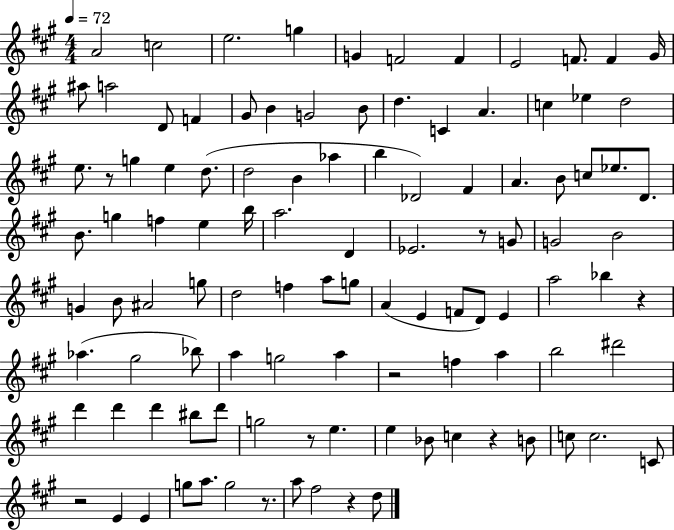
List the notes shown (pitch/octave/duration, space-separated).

A4/h C5/h E5/h. G5/q G4/q F4/h F4/q E4/h F4/e. F4/q G#4/s A#5/e A5/h D4/e F4/q G#4/e B4/q G4/h B4/e D5/q. C4/q A4/q. C5/q Eb5/q D5/h E5/e. R/e G5/q E5/q D5/e. D5/h B4/q Ab5/q B5/q Db4/h F#4/q A4/q. B4/e C5/e Eb5/e. D4/e. B4/e. G5/q F5/q E5/q B5/s A5/h. D4/q Eb4/h. R/e G4/e G4/h B4/h G4/q B4/e A#4/h G5/e D5/h F5/q A5/e G5/e A4/q E4/q F4/e D4/e E4/q A5/h Bb5/q R/q Ab5/q. G#5/h Bb5/e A5/q G5/h A5/q R/h F5/q A5/q B5/h D#6/h D6/q D6/q D6/q B#5/e D6/e G5/h R/e E5/q. E5/q Bb4/e C5/q R/q B4/e C5/e C5/h. C4/e R/h E4/q E4/q G5/e A5/e. G5/h R/e. A5/e F#5/h R/q D5/e